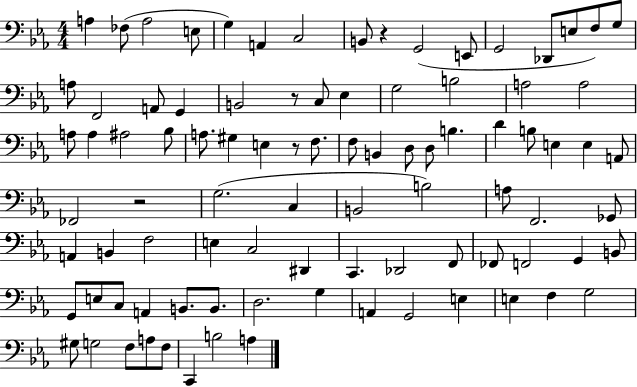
A3/q Fb3/e A3/h E3/e G3/q A2/q C3/h B2/e R/q G2/h E2/e G2/h Db2/e E3/e F3/e G3/e A3/e F2/h A2/e G2/q B2/h R/e C3/e Eb3/q G3/h B3/h A3/h A3/h A3/e A3/q A#3/h Bb3/e A3/e. G#3/q E3/q R/e F3/e. F3/e B2/q D3/e D3/e B3/q. D4/q B3/e E3/q E3/q A2/e Fb2/h R/h G3/h. C3/q B2/h B3/h A3/e F2/h. Gb2/e A2/q B2/q F3/h E3/q C3/h D#2/q C2/q. Db2/h F2/e Fb2/e F2/h G2/q B2/e G2/e E3/e C3/e A2/q B2/e. B2/e. D3/h. G3/q A2/q G2/h E3/q E3/q F3/q G3/h G#3/e G3/h F3/e A3/e F3/e C2/q B3/h A3/q